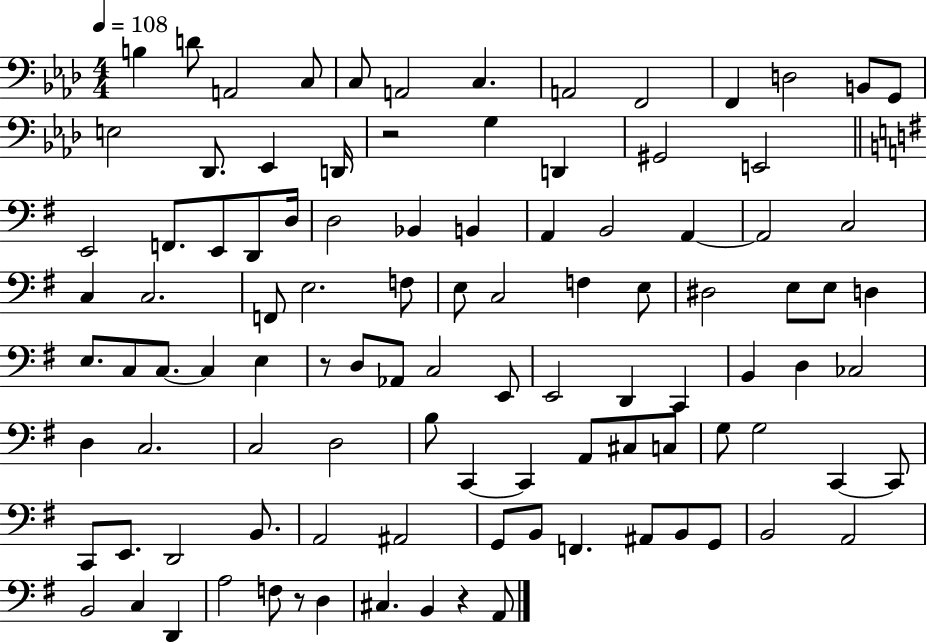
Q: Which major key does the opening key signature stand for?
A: Ab major